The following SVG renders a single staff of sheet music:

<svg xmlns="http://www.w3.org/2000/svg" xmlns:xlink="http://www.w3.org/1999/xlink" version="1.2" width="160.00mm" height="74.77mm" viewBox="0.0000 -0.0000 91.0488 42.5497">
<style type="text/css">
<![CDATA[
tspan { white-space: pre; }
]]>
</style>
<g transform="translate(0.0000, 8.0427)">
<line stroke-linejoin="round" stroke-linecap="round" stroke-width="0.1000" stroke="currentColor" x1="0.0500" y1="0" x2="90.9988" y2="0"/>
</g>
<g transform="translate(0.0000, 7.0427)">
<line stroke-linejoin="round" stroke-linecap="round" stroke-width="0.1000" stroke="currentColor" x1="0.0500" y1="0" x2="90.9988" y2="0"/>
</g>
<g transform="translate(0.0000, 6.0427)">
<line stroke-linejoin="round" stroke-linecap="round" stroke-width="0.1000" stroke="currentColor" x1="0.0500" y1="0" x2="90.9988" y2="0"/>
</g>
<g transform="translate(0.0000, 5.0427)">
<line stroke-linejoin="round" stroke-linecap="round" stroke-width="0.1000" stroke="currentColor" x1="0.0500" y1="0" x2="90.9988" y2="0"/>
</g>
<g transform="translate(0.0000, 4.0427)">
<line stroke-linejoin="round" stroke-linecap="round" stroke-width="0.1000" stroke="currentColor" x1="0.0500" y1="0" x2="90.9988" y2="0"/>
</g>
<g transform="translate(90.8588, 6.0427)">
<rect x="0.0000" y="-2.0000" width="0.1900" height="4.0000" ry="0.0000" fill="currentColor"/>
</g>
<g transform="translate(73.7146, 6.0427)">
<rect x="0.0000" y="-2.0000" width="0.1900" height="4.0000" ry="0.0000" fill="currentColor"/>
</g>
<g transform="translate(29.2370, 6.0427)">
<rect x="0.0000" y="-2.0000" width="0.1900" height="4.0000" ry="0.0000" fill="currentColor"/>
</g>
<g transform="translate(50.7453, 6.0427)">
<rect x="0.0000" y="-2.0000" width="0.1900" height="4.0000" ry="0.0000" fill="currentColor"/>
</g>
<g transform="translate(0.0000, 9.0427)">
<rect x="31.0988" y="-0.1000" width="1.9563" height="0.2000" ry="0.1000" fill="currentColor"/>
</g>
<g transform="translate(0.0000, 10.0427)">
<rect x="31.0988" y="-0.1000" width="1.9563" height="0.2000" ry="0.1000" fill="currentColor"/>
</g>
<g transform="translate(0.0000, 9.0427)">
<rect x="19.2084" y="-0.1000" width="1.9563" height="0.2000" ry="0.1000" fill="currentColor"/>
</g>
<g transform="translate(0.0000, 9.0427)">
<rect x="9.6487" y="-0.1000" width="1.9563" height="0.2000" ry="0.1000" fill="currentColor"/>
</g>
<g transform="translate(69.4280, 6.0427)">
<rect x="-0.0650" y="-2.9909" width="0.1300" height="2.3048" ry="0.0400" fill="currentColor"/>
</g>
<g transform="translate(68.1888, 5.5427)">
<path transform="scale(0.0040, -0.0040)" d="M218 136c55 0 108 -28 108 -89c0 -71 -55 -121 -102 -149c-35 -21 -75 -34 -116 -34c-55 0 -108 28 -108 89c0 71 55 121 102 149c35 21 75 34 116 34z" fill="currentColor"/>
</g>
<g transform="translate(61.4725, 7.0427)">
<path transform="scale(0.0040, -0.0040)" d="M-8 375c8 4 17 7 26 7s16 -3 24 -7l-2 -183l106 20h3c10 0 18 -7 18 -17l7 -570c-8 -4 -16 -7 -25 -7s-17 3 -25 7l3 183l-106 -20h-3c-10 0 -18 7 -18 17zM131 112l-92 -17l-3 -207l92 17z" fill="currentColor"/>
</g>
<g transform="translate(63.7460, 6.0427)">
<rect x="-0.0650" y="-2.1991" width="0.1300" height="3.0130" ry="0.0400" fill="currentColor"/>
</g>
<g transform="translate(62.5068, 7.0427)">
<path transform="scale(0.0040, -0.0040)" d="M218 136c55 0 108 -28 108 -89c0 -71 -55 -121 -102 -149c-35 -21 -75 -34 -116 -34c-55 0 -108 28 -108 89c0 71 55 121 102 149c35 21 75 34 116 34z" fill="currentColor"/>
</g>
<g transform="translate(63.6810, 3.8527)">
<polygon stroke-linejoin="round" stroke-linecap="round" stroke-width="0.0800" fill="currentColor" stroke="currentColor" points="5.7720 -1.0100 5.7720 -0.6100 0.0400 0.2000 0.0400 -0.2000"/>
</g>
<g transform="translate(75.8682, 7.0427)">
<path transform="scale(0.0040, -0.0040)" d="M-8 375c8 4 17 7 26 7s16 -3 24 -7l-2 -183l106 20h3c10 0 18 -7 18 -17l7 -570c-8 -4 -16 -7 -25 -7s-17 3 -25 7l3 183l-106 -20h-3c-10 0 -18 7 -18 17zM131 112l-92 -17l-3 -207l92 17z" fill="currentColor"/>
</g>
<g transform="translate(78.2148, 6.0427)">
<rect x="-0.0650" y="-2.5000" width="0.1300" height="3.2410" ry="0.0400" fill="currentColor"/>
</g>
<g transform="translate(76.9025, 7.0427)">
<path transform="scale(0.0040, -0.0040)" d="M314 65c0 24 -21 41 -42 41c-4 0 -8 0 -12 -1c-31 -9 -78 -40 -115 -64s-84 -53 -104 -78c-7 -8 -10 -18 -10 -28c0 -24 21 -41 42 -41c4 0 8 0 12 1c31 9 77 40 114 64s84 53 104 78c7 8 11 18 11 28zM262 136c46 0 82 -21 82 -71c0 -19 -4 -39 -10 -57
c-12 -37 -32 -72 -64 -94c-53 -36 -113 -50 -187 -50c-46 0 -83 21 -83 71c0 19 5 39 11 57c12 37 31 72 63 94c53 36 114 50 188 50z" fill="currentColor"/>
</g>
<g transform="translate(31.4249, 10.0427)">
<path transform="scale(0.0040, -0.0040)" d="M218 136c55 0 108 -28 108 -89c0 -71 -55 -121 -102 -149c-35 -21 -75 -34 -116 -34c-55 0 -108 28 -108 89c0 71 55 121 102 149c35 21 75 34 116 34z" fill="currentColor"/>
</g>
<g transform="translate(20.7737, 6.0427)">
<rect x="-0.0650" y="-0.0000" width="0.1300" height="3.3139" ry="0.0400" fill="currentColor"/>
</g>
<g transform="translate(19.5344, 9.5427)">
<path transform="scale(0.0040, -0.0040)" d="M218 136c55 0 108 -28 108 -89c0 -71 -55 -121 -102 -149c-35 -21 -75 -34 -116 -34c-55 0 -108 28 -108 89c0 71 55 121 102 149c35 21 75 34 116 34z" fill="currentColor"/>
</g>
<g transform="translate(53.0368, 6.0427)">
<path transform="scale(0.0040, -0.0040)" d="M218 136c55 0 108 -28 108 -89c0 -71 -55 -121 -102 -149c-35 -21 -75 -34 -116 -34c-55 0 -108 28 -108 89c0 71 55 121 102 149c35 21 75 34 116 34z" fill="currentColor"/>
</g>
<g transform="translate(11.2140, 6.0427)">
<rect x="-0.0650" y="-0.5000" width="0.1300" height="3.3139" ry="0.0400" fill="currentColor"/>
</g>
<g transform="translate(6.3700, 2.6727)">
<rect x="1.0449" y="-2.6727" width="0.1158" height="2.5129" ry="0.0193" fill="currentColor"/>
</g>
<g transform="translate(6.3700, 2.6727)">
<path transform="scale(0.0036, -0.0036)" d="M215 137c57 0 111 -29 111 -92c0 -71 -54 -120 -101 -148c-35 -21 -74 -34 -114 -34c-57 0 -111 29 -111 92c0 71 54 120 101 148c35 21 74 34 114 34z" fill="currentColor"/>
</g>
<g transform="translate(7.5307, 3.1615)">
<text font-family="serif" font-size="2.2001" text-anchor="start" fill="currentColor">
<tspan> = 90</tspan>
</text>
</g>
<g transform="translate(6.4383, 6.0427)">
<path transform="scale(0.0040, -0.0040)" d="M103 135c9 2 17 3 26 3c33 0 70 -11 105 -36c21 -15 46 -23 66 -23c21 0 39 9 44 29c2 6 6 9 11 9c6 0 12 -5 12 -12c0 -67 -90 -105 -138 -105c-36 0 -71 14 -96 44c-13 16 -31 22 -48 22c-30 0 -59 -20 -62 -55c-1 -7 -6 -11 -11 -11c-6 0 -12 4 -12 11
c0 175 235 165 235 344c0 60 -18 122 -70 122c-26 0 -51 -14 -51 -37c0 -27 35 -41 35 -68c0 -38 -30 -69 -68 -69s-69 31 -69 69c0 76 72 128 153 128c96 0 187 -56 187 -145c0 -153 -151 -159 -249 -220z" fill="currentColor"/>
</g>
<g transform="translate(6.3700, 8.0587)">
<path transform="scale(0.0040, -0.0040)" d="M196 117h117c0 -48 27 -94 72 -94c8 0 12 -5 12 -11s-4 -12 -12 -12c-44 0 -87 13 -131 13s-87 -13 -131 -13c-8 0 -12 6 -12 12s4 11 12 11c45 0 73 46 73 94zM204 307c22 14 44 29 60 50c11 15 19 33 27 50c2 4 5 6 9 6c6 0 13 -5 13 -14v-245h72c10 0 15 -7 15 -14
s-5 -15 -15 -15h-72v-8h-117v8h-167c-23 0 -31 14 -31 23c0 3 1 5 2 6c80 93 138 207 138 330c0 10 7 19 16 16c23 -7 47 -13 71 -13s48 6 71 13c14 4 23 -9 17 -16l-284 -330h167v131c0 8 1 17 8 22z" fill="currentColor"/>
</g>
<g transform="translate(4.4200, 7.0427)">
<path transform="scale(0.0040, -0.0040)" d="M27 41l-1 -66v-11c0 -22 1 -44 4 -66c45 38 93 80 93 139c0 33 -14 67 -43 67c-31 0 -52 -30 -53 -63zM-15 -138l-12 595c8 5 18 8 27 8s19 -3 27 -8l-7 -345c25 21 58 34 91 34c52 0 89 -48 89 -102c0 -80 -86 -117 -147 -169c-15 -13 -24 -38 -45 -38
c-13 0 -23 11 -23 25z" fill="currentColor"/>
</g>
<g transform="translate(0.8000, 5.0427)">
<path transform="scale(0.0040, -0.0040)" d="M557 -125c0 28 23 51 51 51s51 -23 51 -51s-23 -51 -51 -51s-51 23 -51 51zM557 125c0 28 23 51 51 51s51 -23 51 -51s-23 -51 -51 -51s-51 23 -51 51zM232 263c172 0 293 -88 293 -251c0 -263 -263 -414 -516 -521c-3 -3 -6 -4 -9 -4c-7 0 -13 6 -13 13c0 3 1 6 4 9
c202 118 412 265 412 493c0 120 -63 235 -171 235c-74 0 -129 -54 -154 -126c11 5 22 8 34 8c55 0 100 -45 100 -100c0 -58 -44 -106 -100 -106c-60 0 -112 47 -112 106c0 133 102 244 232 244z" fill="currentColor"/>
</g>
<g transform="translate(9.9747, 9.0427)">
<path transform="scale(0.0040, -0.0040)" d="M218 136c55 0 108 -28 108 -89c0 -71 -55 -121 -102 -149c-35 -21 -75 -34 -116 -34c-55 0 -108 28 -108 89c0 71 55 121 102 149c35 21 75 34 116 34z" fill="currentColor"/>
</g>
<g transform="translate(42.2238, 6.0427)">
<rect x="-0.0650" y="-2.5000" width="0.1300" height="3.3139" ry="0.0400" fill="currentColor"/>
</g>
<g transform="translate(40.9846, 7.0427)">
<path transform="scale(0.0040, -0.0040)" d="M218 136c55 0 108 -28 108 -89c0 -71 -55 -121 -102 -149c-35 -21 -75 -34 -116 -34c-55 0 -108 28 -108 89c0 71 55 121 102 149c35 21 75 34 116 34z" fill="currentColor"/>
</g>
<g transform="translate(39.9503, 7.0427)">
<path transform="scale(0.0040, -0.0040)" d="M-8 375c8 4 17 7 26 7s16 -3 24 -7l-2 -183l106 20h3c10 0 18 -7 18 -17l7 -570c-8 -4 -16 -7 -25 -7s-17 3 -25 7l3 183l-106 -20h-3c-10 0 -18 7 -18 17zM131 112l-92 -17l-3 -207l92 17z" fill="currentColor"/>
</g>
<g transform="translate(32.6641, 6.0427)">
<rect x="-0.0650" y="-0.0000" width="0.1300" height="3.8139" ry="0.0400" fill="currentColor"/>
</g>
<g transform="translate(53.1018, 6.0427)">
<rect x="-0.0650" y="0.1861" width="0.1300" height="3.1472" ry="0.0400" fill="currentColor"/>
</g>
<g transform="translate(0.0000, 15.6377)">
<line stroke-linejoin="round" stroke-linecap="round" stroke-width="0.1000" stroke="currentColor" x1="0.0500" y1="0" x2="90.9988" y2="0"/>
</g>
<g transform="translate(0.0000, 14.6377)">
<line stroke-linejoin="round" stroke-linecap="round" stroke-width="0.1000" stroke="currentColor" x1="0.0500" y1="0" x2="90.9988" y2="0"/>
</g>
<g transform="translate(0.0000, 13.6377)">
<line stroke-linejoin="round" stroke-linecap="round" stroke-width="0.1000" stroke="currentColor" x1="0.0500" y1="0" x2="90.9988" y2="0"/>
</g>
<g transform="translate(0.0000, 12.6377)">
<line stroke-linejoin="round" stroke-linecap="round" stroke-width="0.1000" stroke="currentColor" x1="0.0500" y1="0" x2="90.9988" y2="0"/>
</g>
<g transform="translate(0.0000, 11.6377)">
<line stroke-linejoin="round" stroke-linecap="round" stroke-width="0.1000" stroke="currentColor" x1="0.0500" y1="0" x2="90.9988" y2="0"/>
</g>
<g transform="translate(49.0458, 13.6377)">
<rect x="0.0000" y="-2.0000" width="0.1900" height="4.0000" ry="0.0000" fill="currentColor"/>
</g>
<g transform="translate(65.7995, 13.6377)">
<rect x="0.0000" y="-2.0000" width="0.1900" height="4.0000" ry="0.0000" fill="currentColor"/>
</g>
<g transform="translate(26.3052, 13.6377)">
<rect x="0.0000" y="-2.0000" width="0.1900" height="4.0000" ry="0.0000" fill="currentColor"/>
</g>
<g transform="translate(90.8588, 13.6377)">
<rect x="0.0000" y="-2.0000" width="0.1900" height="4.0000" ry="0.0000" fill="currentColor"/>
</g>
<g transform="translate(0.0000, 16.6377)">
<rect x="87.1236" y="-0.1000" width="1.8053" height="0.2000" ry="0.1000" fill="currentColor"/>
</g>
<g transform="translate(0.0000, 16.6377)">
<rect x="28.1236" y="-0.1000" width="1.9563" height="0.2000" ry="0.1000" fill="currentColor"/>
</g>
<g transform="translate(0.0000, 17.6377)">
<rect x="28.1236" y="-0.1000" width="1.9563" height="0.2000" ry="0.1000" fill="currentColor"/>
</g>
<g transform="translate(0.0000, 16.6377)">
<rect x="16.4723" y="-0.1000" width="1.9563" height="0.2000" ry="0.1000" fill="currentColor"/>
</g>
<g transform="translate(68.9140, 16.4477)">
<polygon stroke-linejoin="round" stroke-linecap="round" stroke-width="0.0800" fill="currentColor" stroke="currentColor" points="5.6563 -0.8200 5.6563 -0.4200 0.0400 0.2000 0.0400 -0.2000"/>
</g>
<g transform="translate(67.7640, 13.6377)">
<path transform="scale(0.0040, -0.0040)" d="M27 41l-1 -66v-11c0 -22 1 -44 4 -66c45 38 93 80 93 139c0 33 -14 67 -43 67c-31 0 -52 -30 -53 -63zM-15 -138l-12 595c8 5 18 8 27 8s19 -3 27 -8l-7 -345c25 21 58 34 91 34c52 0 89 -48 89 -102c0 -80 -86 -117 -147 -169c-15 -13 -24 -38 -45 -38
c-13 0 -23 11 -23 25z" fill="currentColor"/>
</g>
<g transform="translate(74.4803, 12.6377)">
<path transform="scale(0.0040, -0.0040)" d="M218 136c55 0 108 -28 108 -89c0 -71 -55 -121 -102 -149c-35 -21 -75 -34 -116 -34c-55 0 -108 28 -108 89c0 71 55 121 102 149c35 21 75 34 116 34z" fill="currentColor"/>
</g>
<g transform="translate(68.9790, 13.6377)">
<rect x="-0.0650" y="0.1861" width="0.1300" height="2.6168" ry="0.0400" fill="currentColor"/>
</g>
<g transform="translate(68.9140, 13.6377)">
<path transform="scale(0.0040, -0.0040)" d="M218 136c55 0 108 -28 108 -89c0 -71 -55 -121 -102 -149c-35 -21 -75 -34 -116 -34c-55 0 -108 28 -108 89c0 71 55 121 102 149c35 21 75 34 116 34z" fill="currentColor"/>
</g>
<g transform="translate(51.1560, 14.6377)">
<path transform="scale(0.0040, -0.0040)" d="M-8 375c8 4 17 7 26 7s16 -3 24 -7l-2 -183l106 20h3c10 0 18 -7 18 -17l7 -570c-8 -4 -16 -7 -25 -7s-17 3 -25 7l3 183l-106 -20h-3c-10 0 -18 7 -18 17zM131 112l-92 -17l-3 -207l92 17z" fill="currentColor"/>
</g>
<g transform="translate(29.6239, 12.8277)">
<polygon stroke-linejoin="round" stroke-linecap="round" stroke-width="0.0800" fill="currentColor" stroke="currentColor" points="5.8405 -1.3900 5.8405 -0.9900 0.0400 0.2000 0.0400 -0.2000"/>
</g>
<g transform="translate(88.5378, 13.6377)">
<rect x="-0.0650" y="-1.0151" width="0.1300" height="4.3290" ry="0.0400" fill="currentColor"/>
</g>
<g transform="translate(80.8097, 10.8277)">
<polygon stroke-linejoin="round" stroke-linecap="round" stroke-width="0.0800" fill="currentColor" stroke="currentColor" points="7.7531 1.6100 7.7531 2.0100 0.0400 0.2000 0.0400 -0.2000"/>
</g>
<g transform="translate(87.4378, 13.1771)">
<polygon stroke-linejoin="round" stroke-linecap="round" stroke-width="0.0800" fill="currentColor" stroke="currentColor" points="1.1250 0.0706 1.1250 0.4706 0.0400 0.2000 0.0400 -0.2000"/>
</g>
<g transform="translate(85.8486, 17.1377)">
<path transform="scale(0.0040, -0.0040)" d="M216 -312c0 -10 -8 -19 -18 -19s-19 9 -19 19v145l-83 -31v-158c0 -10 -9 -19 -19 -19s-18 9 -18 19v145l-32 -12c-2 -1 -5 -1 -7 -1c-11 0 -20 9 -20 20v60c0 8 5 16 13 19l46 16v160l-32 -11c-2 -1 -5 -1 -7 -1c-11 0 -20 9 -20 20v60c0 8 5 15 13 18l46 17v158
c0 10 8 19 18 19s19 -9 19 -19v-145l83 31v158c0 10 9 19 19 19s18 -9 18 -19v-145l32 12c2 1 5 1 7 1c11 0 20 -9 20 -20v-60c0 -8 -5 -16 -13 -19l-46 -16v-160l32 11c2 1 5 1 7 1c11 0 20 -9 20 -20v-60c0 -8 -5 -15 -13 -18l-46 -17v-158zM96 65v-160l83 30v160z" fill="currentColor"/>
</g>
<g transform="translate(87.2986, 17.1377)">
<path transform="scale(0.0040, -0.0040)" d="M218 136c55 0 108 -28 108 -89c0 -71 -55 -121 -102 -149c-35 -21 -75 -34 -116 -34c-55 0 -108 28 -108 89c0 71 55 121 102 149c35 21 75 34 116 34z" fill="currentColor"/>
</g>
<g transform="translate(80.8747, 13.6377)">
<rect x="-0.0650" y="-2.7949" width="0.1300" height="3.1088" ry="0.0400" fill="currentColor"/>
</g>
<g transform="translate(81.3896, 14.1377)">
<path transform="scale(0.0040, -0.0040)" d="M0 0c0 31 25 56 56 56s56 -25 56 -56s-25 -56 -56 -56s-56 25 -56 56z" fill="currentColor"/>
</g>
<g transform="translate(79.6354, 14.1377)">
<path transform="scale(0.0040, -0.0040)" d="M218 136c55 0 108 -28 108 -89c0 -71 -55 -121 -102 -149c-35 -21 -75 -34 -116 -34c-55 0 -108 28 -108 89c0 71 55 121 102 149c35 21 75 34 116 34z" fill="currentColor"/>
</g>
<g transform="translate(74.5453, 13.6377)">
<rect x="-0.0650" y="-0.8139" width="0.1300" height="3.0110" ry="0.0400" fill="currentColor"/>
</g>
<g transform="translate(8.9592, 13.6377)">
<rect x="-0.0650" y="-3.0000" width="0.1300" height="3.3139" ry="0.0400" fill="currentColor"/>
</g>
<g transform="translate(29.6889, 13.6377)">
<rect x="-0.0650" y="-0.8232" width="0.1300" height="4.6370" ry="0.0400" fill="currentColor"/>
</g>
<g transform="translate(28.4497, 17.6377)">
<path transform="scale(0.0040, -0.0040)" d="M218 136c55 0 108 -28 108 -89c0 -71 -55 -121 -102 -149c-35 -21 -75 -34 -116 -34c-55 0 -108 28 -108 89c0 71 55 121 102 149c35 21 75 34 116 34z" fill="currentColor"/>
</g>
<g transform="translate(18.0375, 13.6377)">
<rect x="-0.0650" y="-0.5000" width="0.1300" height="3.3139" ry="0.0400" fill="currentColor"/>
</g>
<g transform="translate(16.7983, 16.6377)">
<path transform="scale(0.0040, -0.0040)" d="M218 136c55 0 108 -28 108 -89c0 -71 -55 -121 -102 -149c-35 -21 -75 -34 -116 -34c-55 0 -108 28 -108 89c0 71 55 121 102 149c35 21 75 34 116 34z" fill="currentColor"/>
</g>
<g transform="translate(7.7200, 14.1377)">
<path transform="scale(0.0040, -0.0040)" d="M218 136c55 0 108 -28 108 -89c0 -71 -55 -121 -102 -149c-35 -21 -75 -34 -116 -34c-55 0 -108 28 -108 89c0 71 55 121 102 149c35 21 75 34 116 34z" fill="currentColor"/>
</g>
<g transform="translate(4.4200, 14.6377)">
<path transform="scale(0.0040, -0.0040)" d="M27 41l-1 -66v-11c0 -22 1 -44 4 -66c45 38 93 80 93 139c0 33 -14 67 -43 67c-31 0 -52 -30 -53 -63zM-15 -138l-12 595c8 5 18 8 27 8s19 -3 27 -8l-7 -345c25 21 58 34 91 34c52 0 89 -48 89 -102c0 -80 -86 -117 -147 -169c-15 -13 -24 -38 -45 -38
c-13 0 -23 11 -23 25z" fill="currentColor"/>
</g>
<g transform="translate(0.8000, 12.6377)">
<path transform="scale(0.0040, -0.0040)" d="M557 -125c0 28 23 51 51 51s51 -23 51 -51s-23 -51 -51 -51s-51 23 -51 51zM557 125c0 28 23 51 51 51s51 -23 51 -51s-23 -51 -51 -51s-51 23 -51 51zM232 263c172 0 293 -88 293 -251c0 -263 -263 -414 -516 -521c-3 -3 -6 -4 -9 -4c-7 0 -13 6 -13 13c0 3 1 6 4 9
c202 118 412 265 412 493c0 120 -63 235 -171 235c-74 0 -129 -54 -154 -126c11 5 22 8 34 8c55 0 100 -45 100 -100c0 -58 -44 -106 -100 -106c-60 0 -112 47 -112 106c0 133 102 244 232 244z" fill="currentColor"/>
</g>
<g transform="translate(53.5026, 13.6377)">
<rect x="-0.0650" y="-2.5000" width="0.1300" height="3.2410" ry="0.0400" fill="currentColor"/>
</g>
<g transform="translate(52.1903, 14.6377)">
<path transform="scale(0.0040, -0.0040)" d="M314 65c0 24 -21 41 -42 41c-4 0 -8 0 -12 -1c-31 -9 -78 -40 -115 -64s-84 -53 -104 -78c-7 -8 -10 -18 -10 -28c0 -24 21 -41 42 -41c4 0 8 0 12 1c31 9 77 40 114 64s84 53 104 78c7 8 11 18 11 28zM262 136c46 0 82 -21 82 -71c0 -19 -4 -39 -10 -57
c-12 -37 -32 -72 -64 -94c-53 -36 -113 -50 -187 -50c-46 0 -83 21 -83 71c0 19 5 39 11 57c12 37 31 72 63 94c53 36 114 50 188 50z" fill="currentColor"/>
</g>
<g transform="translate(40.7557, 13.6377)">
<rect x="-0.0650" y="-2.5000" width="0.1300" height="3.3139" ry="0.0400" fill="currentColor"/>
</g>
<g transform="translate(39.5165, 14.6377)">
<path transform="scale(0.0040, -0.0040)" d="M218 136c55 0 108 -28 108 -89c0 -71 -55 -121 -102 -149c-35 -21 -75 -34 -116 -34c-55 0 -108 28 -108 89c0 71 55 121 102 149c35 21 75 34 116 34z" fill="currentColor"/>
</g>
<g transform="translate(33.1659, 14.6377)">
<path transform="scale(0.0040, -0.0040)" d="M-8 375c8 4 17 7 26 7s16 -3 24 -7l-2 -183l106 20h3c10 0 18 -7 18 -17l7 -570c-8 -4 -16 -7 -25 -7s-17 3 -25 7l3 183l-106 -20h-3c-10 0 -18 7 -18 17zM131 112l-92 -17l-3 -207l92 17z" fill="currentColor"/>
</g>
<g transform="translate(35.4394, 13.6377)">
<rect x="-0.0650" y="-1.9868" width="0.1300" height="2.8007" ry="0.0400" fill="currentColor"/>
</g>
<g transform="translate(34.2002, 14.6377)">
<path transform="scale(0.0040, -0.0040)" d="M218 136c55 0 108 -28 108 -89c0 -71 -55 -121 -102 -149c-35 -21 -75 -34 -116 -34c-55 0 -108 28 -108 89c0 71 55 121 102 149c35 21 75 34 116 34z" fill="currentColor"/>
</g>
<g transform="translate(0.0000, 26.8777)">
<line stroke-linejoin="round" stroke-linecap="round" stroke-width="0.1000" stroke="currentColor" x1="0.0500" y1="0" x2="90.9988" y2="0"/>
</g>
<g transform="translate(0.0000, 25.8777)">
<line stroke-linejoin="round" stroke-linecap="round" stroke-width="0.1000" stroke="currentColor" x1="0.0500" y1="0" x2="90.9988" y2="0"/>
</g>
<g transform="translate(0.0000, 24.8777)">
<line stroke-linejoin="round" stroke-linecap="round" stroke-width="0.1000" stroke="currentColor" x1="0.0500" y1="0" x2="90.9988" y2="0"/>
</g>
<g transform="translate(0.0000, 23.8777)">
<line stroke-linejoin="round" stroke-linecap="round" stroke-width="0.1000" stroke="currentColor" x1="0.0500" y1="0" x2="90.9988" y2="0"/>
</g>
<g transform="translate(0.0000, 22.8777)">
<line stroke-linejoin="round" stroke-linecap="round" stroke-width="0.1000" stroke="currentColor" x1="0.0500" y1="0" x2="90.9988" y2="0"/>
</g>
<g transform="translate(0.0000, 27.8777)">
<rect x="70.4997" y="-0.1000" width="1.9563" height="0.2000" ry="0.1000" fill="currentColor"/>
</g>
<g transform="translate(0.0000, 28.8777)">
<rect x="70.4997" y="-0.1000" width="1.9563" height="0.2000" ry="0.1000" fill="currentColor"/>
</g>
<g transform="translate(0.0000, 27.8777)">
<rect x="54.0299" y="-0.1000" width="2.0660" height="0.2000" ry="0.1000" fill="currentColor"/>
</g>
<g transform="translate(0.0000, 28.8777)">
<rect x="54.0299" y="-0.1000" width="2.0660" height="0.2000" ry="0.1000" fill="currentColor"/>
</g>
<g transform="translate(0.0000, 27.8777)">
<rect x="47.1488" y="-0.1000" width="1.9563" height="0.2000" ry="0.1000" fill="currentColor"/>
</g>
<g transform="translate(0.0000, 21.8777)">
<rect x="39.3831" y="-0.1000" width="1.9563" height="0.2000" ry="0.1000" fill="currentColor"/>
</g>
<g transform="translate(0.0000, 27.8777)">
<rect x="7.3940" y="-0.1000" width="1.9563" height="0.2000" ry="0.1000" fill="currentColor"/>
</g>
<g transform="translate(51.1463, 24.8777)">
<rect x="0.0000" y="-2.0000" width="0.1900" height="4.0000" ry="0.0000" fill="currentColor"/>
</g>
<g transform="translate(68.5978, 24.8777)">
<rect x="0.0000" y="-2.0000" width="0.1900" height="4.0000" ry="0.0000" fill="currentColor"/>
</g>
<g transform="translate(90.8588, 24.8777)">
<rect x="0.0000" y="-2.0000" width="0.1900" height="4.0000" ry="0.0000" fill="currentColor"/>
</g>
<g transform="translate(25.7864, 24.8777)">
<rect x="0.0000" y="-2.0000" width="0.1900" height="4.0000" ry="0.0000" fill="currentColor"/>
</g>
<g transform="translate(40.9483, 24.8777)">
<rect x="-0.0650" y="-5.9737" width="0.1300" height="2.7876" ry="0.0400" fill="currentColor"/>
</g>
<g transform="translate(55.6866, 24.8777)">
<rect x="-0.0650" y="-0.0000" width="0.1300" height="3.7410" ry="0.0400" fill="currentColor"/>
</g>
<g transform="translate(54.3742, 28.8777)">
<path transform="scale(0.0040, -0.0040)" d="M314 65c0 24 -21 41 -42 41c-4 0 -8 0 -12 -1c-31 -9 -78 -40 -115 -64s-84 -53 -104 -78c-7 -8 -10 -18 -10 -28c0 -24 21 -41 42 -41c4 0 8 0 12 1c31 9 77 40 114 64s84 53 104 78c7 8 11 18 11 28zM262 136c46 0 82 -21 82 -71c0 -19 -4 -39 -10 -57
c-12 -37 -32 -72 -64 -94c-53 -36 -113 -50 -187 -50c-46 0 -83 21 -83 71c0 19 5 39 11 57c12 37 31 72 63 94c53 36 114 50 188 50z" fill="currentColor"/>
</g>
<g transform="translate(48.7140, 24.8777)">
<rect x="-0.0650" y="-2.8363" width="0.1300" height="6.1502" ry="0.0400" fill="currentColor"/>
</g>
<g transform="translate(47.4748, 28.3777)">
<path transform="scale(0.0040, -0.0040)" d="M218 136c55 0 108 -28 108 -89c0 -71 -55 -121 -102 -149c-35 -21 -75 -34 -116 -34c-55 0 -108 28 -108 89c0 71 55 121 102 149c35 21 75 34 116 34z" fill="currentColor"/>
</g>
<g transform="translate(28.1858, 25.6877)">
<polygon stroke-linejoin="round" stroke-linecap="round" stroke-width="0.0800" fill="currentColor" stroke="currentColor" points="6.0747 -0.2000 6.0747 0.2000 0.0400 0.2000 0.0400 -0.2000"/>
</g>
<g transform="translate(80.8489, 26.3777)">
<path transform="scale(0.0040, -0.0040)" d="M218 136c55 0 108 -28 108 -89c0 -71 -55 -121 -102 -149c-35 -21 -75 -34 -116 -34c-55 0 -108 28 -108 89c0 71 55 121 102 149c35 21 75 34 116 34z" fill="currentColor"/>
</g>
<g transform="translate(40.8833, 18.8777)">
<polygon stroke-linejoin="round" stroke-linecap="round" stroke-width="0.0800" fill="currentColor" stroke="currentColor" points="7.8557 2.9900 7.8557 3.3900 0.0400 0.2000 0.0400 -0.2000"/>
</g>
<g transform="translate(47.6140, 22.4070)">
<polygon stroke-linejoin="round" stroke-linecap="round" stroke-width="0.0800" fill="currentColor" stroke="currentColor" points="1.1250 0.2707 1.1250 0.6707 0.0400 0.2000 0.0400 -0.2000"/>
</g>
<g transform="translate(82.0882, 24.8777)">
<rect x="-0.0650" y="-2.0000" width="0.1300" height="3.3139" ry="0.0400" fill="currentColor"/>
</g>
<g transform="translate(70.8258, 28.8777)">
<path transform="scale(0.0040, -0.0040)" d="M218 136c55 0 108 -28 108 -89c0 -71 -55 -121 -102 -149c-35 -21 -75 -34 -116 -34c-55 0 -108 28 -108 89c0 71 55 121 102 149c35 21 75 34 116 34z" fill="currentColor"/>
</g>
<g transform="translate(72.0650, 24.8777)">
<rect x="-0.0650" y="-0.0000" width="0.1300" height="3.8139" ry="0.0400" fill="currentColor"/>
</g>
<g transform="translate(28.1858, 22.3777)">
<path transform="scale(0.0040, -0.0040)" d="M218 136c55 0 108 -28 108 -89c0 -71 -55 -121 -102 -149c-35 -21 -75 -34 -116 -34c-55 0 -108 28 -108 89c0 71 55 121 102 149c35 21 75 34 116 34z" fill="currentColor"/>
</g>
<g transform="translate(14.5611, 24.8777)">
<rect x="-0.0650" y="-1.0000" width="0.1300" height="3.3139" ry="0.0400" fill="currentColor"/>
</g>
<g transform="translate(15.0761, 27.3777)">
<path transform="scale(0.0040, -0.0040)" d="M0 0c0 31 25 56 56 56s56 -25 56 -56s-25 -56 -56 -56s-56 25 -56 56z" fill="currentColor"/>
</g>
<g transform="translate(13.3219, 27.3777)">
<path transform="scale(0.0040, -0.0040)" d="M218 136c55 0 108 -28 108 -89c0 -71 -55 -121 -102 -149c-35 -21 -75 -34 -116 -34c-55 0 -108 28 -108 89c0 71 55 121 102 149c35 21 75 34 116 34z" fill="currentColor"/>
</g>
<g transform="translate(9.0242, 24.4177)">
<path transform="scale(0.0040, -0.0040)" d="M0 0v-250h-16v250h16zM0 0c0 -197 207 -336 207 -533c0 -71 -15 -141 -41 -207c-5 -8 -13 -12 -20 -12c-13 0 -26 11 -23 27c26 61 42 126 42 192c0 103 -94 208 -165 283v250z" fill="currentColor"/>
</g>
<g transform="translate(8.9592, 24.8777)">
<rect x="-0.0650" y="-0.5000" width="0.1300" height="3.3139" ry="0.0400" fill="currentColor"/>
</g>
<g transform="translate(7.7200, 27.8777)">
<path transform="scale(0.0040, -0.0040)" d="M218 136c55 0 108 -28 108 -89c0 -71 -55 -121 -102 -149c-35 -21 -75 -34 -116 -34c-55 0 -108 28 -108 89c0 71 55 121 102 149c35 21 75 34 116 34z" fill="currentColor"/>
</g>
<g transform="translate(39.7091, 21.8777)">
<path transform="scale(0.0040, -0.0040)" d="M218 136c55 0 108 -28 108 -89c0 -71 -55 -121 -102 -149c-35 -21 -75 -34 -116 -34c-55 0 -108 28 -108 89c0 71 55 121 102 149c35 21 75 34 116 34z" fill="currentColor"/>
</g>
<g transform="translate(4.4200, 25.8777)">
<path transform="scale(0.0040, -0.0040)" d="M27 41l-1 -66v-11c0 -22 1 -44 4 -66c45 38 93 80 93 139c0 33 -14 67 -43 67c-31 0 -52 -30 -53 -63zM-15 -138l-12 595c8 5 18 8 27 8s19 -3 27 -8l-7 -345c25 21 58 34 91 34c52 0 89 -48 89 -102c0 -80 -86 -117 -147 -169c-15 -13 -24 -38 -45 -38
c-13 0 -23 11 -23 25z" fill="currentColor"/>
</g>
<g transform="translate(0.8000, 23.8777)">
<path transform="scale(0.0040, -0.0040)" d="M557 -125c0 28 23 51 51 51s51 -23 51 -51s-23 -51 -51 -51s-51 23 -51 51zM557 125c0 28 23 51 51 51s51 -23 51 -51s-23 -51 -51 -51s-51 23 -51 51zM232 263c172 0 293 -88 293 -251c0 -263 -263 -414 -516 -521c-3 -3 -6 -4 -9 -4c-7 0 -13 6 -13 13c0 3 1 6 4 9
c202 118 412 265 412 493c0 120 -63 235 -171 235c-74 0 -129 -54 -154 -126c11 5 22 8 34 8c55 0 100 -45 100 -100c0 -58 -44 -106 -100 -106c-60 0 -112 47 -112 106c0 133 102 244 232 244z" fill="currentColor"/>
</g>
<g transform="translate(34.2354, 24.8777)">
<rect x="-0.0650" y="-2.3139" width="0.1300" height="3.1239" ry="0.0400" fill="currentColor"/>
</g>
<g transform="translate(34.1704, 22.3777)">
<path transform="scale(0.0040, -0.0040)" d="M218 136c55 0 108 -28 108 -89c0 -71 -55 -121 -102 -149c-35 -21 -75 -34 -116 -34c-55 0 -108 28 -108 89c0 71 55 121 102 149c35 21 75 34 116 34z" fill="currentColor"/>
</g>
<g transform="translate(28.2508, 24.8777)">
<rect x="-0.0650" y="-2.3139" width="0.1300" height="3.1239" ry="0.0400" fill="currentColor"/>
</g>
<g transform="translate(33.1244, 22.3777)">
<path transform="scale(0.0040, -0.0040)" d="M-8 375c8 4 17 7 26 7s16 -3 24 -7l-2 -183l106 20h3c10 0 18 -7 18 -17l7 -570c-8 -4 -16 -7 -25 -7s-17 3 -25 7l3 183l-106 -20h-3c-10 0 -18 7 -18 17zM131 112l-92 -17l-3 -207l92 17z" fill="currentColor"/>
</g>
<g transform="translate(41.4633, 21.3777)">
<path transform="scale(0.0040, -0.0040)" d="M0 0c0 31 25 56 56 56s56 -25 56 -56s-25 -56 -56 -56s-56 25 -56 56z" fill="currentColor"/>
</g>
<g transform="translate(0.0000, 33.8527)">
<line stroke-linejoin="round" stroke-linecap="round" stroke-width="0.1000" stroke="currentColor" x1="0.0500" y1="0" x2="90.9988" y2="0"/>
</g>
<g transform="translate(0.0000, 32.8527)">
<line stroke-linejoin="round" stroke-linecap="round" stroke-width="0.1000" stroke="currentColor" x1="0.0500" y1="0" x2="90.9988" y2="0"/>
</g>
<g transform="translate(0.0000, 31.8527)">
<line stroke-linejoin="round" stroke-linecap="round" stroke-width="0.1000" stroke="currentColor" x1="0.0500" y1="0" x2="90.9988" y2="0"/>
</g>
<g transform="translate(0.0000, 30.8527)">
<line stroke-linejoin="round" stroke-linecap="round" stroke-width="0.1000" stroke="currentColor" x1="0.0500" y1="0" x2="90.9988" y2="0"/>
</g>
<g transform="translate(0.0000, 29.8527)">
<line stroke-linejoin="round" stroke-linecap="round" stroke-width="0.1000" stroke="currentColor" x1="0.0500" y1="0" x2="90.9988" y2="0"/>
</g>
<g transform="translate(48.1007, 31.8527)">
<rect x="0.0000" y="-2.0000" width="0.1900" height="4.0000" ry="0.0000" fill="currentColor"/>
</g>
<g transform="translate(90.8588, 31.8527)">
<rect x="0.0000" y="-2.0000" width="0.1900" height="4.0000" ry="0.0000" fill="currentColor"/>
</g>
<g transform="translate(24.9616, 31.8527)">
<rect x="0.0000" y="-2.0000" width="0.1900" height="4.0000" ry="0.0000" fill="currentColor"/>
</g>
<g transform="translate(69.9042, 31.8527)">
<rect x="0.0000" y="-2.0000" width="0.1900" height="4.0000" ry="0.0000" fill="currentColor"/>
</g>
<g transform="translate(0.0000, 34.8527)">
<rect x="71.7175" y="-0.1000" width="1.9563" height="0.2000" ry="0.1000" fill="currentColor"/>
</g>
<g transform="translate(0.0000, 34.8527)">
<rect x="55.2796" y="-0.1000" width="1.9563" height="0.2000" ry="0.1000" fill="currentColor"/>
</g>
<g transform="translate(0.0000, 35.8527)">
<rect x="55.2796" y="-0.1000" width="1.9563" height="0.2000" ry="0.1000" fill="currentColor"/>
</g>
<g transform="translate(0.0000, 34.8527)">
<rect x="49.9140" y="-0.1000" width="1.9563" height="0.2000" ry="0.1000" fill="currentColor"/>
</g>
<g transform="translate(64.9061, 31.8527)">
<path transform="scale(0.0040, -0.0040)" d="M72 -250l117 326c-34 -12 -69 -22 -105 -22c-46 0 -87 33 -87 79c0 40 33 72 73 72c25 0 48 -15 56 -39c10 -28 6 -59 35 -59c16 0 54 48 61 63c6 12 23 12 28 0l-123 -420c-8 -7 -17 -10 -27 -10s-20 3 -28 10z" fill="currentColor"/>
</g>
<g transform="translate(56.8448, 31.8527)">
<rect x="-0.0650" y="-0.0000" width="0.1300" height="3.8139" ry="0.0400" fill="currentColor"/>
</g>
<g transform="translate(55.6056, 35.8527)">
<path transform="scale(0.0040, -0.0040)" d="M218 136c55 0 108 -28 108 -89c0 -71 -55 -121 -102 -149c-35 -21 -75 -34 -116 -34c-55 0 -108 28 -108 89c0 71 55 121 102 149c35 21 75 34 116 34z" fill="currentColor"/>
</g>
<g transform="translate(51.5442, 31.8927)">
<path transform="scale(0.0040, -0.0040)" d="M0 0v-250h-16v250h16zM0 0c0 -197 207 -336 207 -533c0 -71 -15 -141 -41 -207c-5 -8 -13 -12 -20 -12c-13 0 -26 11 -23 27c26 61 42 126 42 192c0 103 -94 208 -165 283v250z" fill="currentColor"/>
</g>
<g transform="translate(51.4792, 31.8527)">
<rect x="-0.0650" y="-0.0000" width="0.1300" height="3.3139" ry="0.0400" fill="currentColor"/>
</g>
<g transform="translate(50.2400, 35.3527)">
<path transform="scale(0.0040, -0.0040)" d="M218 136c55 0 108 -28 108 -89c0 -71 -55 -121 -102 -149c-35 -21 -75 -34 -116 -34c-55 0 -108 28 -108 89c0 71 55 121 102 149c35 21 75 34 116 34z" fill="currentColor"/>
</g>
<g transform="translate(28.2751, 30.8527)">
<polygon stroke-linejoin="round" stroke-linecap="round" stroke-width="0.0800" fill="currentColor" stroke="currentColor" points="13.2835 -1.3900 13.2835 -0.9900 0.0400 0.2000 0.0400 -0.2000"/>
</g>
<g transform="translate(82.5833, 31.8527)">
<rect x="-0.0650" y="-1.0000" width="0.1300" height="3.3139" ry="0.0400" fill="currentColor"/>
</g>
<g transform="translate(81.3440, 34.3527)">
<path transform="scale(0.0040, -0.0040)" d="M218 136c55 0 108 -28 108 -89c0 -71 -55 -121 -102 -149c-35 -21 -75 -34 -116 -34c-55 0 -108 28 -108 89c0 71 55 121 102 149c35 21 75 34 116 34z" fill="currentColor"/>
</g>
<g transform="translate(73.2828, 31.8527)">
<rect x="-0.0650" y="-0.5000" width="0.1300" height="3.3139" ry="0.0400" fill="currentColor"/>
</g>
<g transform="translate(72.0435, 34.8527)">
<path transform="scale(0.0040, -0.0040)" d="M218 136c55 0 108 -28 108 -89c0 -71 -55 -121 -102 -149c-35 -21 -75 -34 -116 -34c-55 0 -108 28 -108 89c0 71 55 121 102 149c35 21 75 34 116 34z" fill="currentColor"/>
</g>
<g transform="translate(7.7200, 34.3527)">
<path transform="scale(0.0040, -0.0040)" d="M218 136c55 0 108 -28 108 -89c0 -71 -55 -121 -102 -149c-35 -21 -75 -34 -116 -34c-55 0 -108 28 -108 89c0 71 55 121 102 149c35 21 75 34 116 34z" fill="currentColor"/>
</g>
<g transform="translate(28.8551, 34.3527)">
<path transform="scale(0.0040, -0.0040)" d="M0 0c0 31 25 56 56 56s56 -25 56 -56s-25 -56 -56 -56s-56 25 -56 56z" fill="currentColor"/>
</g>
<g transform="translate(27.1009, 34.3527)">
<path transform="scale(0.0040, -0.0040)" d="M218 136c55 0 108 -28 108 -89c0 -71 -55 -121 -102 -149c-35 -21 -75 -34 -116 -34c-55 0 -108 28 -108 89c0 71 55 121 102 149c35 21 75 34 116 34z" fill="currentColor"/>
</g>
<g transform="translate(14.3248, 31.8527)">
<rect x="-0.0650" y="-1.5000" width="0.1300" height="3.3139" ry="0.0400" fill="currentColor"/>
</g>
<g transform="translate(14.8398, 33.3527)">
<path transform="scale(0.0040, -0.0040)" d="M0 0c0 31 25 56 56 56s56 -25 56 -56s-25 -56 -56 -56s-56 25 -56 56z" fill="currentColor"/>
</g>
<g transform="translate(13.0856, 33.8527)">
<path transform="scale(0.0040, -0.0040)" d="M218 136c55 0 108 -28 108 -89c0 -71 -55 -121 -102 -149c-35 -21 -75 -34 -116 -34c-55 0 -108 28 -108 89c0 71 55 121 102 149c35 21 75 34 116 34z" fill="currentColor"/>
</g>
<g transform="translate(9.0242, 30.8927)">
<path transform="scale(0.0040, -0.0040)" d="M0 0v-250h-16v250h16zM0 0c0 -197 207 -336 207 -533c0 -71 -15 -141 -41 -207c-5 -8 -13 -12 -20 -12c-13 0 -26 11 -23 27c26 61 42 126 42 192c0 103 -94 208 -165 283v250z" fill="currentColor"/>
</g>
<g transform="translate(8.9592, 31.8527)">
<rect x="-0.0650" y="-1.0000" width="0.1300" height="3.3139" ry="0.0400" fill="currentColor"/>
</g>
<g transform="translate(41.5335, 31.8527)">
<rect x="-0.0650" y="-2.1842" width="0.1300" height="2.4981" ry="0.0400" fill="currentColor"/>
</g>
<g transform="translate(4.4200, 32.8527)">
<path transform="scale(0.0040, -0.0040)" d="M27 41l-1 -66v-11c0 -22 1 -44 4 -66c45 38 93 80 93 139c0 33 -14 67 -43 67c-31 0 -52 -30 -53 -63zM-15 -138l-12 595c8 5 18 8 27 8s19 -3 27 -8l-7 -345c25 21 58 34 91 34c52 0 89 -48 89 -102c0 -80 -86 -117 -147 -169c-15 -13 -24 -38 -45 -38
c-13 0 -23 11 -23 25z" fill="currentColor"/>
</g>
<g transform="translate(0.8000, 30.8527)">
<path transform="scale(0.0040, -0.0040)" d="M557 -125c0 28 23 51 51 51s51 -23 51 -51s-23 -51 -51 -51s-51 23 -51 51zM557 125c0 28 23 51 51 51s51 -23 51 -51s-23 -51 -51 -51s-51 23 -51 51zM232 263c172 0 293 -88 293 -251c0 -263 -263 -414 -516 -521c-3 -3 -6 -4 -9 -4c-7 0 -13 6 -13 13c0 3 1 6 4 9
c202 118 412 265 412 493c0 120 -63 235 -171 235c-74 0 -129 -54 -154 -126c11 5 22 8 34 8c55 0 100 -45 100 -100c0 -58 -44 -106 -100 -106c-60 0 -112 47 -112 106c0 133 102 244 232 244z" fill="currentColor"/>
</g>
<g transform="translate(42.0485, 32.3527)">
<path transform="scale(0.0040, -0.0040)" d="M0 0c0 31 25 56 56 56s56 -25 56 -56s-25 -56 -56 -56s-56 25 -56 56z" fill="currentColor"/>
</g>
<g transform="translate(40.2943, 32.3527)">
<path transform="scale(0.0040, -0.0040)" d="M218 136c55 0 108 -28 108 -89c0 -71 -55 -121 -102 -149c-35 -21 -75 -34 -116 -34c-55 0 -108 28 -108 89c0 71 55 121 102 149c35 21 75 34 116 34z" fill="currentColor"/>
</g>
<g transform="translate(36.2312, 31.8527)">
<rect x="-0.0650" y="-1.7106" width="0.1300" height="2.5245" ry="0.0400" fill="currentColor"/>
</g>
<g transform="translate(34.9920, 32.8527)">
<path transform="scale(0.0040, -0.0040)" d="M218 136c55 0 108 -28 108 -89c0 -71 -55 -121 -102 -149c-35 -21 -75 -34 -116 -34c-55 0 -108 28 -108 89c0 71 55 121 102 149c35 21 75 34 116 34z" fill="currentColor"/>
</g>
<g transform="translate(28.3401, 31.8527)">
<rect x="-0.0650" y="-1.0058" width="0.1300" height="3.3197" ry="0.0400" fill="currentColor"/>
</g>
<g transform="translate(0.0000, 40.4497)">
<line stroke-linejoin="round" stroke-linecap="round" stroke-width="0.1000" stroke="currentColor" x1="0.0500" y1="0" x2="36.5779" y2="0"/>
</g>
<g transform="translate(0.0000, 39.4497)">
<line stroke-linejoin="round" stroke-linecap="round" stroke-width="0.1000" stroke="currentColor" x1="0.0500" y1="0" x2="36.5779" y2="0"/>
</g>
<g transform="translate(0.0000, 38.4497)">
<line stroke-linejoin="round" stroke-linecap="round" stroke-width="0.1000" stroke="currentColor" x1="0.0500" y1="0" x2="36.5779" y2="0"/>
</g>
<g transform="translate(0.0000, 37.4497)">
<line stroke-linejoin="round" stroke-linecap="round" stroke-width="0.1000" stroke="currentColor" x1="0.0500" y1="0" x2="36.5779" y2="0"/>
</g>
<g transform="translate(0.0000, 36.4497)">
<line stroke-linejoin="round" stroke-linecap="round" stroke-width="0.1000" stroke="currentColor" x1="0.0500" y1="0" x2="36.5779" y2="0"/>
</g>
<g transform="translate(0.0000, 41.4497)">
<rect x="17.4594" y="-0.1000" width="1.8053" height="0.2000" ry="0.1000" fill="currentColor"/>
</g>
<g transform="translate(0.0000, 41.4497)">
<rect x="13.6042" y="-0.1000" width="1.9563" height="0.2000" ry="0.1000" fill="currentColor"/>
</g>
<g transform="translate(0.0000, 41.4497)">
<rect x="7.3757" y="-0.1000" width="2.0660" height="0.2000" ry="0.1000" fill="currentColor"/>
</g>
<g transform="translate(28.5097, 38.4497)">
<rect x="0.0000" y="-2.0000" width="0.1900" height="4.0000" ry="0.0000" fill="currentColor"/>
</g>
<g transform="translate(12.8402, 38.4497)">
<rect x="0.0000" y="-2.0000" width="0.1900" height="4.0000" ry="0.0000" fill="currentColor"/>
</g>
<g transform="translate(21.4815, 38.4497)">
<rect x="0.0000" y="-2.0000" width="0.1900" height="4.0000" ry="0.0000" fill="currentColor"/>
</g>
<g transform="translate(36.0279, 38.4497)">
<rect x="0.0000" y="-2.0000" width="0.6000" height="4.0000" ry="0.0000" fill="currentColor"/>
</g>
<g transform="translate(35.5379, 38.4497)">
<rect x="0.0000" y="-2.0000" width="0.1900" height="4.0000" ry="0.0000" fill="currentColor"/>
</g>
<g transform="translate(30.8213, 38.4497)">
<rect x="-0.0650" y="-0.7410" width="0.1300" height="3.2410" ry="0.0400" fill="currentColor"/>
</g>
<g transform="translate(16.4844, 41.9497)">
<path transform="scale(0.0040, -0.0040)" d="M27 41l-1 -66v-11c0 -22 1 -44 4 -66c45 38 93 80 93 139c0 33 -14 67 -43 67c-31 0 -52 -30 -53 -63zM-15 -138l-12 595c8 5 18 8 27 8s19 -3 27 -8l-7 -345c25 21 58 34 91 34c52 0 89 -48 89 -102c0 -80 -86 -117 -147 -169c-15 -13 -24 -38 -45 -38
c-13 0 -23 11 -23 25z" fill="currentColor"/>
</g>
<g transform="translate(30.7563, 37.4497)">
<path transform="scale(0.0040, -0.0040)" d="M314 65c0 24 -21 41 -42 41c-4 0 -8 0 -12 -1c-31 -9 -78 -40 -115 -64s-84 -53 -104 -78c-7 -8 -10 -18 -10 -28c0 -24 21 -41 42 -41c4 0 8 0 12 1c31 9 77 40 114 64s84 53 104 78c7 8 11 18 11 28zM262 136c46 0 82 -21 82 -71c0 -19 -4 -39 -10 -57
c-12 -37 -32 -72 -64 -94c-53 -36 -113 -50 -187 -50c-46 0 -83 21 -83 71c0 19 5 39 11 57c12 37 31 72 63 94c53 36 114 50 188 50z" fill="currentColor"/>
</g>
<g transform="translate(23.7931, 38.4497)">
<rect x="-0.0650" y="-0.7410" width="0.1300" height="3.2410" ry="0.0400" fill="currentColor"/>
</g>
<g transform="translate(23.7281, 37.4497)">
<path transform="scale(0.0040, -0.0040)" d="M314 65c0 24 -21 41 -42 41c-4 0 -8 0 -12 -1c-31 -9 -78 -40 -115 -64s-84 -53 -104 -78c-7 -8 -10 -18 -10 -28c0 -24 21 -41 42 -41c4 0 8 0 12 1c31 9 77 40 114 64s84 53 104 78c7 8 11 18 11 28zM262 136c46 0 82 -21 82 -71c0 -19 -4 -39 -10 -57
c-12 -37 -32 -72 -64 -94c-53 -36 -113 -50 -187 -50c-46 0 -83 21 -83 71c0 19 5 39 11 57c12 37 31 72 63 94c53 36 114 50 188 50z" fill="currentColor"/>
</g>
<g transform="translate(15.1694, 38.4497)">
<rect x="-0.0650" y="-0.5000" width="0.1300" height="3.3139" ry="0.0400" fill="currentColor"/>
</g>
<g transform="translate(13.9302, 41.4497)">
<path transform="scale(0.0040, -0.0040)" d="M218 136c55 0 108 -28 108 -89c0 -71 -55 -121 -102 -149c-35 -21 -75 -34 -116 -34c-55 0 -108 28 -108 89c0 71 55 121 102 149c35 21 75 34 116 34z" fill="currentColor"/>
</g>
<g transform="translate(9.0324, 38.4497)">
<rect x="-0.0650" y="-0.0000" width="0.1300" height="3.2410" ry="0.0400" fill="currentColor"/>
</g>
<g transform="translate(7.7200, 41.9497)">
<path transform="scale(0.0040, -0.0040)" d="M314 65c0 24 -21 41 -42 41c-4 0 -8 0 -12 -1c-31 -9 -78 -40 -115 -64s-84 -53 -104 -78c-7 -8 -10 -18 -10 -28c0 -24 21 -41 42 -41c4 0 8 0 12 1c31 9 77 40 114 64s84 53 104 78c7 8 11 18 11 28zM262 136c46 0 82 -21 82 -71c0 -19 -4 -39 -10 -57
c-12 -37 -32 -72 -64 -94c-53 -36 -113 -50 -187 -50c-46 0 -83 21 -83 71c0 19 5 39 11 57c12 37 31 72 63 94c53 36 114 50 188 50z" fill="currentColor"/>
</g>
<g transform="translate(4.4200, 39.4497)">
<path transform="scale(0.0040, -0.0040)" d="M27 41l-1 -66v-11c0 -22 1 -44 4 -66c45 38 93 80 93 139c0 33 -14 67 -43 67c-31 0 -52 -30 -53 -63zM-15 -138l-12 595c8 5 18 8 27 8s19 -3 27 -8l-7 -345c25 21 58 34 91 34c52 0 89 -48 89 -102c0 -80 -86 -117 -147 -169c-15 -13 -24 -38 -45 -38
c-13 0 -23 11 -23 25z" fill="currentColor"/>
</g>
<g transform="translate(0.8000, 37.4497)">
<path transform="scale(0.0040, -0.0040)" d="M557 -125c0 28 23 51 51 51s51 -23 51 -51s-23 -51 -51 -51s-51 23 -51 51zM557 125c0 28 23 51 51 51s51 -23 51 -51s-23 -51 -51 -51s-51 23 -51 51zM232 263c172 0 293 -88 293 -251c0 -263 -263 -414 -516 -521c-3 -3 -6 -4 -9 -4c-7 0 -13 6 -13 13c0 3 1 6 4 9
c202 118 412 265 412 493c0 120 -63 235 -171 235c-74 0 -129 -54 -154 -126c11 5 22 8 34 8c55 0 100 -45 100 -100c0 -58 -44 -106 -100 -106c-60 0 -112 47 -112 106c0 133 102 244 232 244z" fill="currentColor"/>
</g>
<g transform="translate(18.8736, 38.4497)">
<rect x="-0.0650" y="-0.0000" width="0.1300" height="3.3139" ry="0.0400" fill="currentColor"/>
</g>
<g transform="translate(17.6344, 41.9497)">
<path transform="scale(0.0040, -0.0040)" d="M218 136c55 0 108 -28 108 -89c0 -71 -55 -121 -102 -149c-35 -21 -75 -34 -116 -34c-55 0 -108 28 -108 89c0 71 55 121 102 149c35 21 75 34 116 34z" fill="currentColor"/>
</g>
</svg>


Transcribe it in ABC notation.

X:1
T:
M:2/4
L:1/8
Q:1/4=90
K:F clef=bass
E,,2 D,,2 | C,,2 =B,,2 | D,2 =B,, E, | =B,,4 |
C,2 E,,2 | C,, =B,, =B,,2 | =B,,4 | _D, F, C,3/2 ^D,,/2 |
E,, F,,3 | B, =B, C3/2 D,,/2 | C,,4 | C,,2 A,,2 |
F,, G,,3 | F,,3/2 B,, C,3/2 | D,, C,,2 z | E,,2 F,,2 |
D,,4 | E,,2 _D,,2 | F,4 | F,4 |]